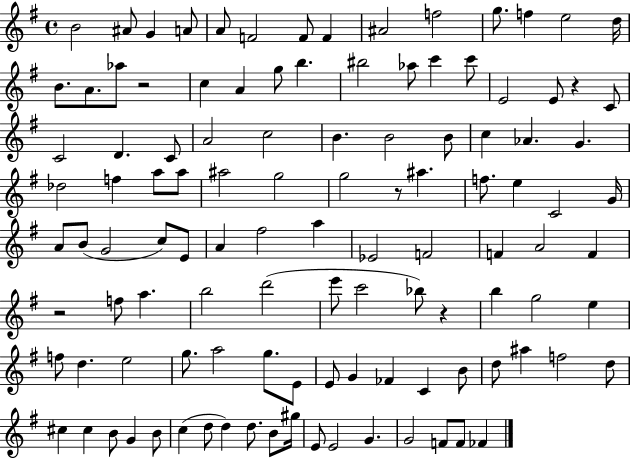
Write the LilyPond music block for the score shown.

{
  \clef treble
  \time 4/4
  \defaultTimeSignature
  \key g \major
  b'2 ais'8 g'4 a'8 | a'8 f'2 f'8 f'4 | ais'2 f''2 | g''8. f''4 e''2 d''16 | \break b'8. a'8. aes''8 r2 | c''4 a'4 g''8 b''4. | bis''2 aes''8 c'''4 c'''8 | e'2 e'8 r4 c'8 | \break c'2 d'4. c'8 | a'2 c''2 | b'4. b'2 b'8 | c''4 aes'4. g'4. | \break des''2 f''4 a''8 a''8 | ais''2 g''2 | g''2 r8 ais''4. | f''8. e''4 c'2 g'16 | \break a'8 b'8( g'2 c''8) e'8 | a'4 fis''2 a''4 | ees'2 f'2 | f'4 a'2 f'4 | \break r2 f''8 a''4. | b''2 d'''2( | e'''8 c'''2 bes''8) r4 | b''4 g''2 e''4 | \break f''8 d''4. e''2 | g''8. a''2 g''8. e'8 | e'8 g'4 fes'4 c'4 b'8 | d''8 ais''4 f''2 d''8 | \break cis''4 cis''4 b'8 g'4 b'8 | c''4( d''8 d''4) d''8. b'8 gis''16 | e'8 e'2 g'4. | g'2 f'8 f'8 fes'4 | \break \bar "|."
}